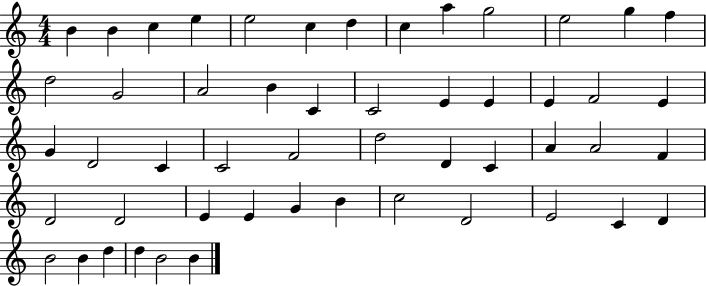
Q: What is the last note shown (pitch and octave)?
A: B4